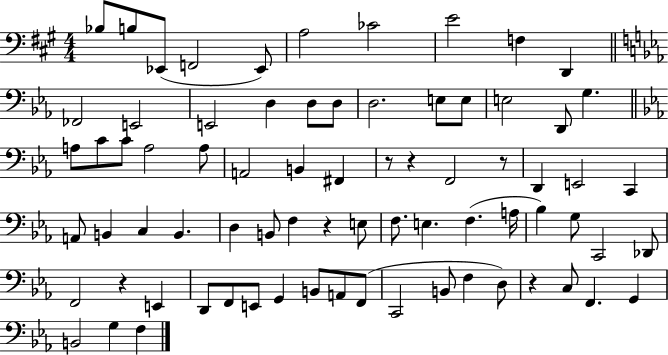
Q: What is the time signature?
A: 4/4